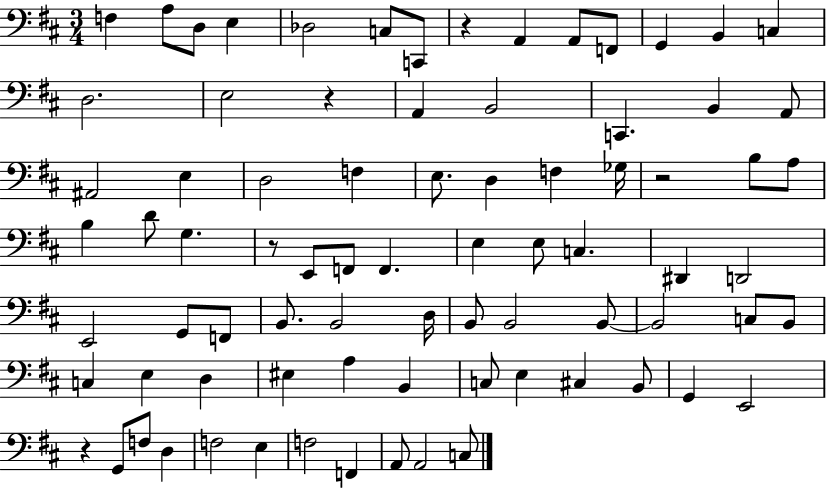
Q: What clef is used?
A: bass